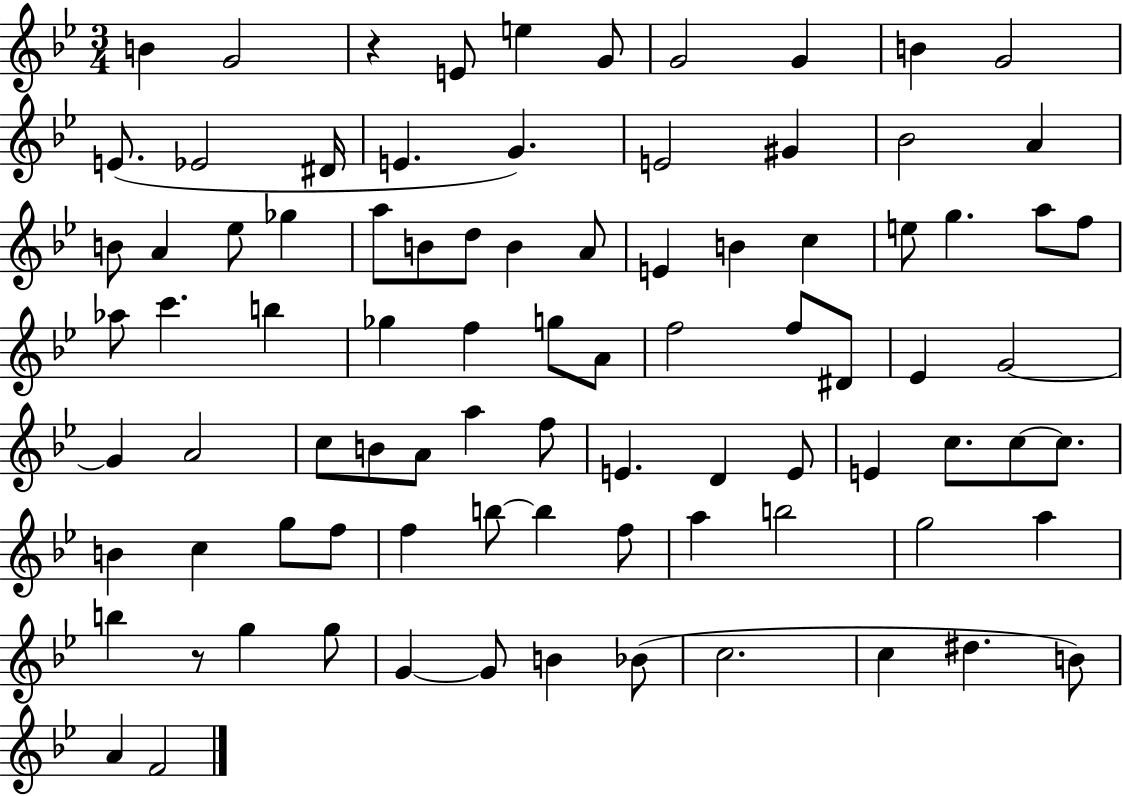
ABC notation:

X:1
T:
M:3/4
L:1/8
K:Bb
=B2 G4 | z2 =E =e2 G | G4 G2 | =B2 G4 |
(=E3/2 _E4 ^D/2 | =E3 G3) | =E4 ^G2 | B4 A2 |
=B A2 e _g2 | a =B d =B2 A | =E2 =B2 c2 | =e g3 a f |
_a c'3 =b2 | _g2 f2 =g A | f4 f ^D | E2 G4- |
G2 A4 | c =B A a2 f | =E3 D2 =E | =E2 c3/2 c- c3/2 |
=B2 c2 g f | f2 =b- =b2 f | a2 =b4 | g4 a2 |
=b2 z g2 g | G2- G =B2 (_B | c6 | c2 ^d3 =B) |
A2 F4 |]